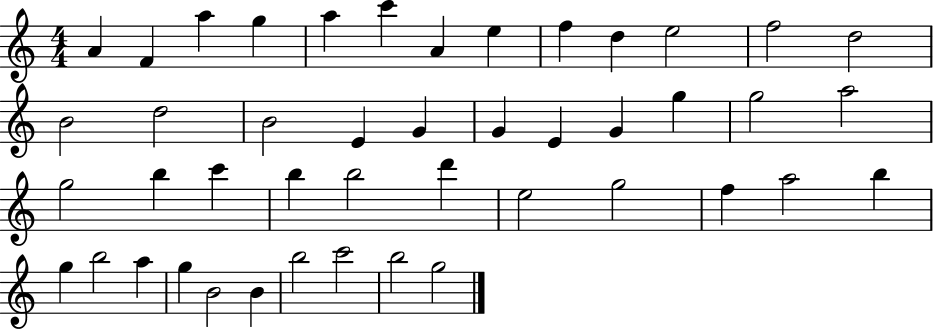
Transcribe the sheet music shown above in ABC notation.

X:1
T:
M:4/4
L:1/8
K:C
A2 F2 a2 g2 | a2 c'2 A2 e2 | f2 d2 e4 | f4 d4 |
B4 d4 | B4 E2 G2 | G2 E2 G2 g2 | g4 a4 |
g4 b2 c'2 | b2 b4 d'2 | e4 g4 | f2 a4 b2 |
g2 b4 a2 | g2 B4 B2 | b4 c'4 | b4 g4 |]